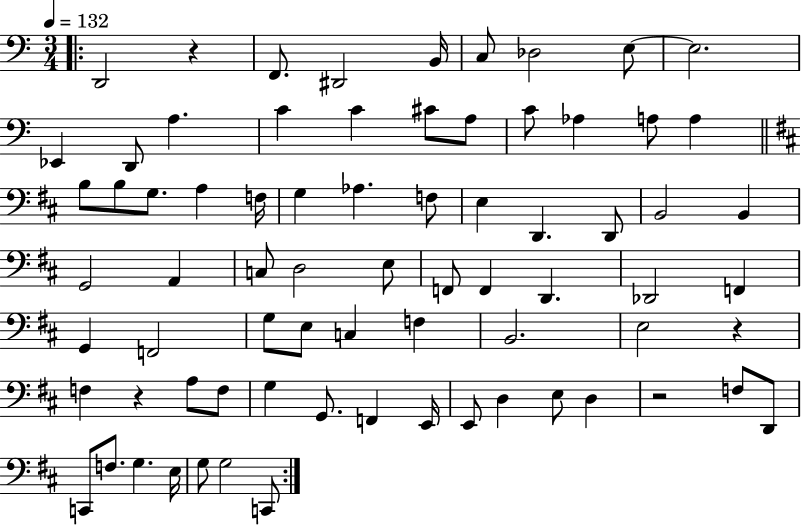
D2/h R/q F2/e. D#2/h B2/s C3/e Db3/h E3/e E3/h. Eb2/q D2/e A3/q. C4/q C4/q C#4/e A3/e C4/e Ab3/q A3/e A3/q B3/e B3/e G3/e. A3/q F3/s G3/q Ab3/q. F3/e E3/q D2/q. D2/e B2/h B2/q G2/h A2/q C3/e D3/h E3/e F2/e F2/q D2/q. Db2/h F2/q G2/q F2/h G3/e E3/e C3/q F3/q B2/h. E3/h R/q F3/q R/q A3/e F3/e G3/q G2/e. F2/q E2/s E2/e D3/q E3/e D3/q R/h F3/e D2/e C2/e F3/e. G3/q. E3/s G3/e G3/h C2/e